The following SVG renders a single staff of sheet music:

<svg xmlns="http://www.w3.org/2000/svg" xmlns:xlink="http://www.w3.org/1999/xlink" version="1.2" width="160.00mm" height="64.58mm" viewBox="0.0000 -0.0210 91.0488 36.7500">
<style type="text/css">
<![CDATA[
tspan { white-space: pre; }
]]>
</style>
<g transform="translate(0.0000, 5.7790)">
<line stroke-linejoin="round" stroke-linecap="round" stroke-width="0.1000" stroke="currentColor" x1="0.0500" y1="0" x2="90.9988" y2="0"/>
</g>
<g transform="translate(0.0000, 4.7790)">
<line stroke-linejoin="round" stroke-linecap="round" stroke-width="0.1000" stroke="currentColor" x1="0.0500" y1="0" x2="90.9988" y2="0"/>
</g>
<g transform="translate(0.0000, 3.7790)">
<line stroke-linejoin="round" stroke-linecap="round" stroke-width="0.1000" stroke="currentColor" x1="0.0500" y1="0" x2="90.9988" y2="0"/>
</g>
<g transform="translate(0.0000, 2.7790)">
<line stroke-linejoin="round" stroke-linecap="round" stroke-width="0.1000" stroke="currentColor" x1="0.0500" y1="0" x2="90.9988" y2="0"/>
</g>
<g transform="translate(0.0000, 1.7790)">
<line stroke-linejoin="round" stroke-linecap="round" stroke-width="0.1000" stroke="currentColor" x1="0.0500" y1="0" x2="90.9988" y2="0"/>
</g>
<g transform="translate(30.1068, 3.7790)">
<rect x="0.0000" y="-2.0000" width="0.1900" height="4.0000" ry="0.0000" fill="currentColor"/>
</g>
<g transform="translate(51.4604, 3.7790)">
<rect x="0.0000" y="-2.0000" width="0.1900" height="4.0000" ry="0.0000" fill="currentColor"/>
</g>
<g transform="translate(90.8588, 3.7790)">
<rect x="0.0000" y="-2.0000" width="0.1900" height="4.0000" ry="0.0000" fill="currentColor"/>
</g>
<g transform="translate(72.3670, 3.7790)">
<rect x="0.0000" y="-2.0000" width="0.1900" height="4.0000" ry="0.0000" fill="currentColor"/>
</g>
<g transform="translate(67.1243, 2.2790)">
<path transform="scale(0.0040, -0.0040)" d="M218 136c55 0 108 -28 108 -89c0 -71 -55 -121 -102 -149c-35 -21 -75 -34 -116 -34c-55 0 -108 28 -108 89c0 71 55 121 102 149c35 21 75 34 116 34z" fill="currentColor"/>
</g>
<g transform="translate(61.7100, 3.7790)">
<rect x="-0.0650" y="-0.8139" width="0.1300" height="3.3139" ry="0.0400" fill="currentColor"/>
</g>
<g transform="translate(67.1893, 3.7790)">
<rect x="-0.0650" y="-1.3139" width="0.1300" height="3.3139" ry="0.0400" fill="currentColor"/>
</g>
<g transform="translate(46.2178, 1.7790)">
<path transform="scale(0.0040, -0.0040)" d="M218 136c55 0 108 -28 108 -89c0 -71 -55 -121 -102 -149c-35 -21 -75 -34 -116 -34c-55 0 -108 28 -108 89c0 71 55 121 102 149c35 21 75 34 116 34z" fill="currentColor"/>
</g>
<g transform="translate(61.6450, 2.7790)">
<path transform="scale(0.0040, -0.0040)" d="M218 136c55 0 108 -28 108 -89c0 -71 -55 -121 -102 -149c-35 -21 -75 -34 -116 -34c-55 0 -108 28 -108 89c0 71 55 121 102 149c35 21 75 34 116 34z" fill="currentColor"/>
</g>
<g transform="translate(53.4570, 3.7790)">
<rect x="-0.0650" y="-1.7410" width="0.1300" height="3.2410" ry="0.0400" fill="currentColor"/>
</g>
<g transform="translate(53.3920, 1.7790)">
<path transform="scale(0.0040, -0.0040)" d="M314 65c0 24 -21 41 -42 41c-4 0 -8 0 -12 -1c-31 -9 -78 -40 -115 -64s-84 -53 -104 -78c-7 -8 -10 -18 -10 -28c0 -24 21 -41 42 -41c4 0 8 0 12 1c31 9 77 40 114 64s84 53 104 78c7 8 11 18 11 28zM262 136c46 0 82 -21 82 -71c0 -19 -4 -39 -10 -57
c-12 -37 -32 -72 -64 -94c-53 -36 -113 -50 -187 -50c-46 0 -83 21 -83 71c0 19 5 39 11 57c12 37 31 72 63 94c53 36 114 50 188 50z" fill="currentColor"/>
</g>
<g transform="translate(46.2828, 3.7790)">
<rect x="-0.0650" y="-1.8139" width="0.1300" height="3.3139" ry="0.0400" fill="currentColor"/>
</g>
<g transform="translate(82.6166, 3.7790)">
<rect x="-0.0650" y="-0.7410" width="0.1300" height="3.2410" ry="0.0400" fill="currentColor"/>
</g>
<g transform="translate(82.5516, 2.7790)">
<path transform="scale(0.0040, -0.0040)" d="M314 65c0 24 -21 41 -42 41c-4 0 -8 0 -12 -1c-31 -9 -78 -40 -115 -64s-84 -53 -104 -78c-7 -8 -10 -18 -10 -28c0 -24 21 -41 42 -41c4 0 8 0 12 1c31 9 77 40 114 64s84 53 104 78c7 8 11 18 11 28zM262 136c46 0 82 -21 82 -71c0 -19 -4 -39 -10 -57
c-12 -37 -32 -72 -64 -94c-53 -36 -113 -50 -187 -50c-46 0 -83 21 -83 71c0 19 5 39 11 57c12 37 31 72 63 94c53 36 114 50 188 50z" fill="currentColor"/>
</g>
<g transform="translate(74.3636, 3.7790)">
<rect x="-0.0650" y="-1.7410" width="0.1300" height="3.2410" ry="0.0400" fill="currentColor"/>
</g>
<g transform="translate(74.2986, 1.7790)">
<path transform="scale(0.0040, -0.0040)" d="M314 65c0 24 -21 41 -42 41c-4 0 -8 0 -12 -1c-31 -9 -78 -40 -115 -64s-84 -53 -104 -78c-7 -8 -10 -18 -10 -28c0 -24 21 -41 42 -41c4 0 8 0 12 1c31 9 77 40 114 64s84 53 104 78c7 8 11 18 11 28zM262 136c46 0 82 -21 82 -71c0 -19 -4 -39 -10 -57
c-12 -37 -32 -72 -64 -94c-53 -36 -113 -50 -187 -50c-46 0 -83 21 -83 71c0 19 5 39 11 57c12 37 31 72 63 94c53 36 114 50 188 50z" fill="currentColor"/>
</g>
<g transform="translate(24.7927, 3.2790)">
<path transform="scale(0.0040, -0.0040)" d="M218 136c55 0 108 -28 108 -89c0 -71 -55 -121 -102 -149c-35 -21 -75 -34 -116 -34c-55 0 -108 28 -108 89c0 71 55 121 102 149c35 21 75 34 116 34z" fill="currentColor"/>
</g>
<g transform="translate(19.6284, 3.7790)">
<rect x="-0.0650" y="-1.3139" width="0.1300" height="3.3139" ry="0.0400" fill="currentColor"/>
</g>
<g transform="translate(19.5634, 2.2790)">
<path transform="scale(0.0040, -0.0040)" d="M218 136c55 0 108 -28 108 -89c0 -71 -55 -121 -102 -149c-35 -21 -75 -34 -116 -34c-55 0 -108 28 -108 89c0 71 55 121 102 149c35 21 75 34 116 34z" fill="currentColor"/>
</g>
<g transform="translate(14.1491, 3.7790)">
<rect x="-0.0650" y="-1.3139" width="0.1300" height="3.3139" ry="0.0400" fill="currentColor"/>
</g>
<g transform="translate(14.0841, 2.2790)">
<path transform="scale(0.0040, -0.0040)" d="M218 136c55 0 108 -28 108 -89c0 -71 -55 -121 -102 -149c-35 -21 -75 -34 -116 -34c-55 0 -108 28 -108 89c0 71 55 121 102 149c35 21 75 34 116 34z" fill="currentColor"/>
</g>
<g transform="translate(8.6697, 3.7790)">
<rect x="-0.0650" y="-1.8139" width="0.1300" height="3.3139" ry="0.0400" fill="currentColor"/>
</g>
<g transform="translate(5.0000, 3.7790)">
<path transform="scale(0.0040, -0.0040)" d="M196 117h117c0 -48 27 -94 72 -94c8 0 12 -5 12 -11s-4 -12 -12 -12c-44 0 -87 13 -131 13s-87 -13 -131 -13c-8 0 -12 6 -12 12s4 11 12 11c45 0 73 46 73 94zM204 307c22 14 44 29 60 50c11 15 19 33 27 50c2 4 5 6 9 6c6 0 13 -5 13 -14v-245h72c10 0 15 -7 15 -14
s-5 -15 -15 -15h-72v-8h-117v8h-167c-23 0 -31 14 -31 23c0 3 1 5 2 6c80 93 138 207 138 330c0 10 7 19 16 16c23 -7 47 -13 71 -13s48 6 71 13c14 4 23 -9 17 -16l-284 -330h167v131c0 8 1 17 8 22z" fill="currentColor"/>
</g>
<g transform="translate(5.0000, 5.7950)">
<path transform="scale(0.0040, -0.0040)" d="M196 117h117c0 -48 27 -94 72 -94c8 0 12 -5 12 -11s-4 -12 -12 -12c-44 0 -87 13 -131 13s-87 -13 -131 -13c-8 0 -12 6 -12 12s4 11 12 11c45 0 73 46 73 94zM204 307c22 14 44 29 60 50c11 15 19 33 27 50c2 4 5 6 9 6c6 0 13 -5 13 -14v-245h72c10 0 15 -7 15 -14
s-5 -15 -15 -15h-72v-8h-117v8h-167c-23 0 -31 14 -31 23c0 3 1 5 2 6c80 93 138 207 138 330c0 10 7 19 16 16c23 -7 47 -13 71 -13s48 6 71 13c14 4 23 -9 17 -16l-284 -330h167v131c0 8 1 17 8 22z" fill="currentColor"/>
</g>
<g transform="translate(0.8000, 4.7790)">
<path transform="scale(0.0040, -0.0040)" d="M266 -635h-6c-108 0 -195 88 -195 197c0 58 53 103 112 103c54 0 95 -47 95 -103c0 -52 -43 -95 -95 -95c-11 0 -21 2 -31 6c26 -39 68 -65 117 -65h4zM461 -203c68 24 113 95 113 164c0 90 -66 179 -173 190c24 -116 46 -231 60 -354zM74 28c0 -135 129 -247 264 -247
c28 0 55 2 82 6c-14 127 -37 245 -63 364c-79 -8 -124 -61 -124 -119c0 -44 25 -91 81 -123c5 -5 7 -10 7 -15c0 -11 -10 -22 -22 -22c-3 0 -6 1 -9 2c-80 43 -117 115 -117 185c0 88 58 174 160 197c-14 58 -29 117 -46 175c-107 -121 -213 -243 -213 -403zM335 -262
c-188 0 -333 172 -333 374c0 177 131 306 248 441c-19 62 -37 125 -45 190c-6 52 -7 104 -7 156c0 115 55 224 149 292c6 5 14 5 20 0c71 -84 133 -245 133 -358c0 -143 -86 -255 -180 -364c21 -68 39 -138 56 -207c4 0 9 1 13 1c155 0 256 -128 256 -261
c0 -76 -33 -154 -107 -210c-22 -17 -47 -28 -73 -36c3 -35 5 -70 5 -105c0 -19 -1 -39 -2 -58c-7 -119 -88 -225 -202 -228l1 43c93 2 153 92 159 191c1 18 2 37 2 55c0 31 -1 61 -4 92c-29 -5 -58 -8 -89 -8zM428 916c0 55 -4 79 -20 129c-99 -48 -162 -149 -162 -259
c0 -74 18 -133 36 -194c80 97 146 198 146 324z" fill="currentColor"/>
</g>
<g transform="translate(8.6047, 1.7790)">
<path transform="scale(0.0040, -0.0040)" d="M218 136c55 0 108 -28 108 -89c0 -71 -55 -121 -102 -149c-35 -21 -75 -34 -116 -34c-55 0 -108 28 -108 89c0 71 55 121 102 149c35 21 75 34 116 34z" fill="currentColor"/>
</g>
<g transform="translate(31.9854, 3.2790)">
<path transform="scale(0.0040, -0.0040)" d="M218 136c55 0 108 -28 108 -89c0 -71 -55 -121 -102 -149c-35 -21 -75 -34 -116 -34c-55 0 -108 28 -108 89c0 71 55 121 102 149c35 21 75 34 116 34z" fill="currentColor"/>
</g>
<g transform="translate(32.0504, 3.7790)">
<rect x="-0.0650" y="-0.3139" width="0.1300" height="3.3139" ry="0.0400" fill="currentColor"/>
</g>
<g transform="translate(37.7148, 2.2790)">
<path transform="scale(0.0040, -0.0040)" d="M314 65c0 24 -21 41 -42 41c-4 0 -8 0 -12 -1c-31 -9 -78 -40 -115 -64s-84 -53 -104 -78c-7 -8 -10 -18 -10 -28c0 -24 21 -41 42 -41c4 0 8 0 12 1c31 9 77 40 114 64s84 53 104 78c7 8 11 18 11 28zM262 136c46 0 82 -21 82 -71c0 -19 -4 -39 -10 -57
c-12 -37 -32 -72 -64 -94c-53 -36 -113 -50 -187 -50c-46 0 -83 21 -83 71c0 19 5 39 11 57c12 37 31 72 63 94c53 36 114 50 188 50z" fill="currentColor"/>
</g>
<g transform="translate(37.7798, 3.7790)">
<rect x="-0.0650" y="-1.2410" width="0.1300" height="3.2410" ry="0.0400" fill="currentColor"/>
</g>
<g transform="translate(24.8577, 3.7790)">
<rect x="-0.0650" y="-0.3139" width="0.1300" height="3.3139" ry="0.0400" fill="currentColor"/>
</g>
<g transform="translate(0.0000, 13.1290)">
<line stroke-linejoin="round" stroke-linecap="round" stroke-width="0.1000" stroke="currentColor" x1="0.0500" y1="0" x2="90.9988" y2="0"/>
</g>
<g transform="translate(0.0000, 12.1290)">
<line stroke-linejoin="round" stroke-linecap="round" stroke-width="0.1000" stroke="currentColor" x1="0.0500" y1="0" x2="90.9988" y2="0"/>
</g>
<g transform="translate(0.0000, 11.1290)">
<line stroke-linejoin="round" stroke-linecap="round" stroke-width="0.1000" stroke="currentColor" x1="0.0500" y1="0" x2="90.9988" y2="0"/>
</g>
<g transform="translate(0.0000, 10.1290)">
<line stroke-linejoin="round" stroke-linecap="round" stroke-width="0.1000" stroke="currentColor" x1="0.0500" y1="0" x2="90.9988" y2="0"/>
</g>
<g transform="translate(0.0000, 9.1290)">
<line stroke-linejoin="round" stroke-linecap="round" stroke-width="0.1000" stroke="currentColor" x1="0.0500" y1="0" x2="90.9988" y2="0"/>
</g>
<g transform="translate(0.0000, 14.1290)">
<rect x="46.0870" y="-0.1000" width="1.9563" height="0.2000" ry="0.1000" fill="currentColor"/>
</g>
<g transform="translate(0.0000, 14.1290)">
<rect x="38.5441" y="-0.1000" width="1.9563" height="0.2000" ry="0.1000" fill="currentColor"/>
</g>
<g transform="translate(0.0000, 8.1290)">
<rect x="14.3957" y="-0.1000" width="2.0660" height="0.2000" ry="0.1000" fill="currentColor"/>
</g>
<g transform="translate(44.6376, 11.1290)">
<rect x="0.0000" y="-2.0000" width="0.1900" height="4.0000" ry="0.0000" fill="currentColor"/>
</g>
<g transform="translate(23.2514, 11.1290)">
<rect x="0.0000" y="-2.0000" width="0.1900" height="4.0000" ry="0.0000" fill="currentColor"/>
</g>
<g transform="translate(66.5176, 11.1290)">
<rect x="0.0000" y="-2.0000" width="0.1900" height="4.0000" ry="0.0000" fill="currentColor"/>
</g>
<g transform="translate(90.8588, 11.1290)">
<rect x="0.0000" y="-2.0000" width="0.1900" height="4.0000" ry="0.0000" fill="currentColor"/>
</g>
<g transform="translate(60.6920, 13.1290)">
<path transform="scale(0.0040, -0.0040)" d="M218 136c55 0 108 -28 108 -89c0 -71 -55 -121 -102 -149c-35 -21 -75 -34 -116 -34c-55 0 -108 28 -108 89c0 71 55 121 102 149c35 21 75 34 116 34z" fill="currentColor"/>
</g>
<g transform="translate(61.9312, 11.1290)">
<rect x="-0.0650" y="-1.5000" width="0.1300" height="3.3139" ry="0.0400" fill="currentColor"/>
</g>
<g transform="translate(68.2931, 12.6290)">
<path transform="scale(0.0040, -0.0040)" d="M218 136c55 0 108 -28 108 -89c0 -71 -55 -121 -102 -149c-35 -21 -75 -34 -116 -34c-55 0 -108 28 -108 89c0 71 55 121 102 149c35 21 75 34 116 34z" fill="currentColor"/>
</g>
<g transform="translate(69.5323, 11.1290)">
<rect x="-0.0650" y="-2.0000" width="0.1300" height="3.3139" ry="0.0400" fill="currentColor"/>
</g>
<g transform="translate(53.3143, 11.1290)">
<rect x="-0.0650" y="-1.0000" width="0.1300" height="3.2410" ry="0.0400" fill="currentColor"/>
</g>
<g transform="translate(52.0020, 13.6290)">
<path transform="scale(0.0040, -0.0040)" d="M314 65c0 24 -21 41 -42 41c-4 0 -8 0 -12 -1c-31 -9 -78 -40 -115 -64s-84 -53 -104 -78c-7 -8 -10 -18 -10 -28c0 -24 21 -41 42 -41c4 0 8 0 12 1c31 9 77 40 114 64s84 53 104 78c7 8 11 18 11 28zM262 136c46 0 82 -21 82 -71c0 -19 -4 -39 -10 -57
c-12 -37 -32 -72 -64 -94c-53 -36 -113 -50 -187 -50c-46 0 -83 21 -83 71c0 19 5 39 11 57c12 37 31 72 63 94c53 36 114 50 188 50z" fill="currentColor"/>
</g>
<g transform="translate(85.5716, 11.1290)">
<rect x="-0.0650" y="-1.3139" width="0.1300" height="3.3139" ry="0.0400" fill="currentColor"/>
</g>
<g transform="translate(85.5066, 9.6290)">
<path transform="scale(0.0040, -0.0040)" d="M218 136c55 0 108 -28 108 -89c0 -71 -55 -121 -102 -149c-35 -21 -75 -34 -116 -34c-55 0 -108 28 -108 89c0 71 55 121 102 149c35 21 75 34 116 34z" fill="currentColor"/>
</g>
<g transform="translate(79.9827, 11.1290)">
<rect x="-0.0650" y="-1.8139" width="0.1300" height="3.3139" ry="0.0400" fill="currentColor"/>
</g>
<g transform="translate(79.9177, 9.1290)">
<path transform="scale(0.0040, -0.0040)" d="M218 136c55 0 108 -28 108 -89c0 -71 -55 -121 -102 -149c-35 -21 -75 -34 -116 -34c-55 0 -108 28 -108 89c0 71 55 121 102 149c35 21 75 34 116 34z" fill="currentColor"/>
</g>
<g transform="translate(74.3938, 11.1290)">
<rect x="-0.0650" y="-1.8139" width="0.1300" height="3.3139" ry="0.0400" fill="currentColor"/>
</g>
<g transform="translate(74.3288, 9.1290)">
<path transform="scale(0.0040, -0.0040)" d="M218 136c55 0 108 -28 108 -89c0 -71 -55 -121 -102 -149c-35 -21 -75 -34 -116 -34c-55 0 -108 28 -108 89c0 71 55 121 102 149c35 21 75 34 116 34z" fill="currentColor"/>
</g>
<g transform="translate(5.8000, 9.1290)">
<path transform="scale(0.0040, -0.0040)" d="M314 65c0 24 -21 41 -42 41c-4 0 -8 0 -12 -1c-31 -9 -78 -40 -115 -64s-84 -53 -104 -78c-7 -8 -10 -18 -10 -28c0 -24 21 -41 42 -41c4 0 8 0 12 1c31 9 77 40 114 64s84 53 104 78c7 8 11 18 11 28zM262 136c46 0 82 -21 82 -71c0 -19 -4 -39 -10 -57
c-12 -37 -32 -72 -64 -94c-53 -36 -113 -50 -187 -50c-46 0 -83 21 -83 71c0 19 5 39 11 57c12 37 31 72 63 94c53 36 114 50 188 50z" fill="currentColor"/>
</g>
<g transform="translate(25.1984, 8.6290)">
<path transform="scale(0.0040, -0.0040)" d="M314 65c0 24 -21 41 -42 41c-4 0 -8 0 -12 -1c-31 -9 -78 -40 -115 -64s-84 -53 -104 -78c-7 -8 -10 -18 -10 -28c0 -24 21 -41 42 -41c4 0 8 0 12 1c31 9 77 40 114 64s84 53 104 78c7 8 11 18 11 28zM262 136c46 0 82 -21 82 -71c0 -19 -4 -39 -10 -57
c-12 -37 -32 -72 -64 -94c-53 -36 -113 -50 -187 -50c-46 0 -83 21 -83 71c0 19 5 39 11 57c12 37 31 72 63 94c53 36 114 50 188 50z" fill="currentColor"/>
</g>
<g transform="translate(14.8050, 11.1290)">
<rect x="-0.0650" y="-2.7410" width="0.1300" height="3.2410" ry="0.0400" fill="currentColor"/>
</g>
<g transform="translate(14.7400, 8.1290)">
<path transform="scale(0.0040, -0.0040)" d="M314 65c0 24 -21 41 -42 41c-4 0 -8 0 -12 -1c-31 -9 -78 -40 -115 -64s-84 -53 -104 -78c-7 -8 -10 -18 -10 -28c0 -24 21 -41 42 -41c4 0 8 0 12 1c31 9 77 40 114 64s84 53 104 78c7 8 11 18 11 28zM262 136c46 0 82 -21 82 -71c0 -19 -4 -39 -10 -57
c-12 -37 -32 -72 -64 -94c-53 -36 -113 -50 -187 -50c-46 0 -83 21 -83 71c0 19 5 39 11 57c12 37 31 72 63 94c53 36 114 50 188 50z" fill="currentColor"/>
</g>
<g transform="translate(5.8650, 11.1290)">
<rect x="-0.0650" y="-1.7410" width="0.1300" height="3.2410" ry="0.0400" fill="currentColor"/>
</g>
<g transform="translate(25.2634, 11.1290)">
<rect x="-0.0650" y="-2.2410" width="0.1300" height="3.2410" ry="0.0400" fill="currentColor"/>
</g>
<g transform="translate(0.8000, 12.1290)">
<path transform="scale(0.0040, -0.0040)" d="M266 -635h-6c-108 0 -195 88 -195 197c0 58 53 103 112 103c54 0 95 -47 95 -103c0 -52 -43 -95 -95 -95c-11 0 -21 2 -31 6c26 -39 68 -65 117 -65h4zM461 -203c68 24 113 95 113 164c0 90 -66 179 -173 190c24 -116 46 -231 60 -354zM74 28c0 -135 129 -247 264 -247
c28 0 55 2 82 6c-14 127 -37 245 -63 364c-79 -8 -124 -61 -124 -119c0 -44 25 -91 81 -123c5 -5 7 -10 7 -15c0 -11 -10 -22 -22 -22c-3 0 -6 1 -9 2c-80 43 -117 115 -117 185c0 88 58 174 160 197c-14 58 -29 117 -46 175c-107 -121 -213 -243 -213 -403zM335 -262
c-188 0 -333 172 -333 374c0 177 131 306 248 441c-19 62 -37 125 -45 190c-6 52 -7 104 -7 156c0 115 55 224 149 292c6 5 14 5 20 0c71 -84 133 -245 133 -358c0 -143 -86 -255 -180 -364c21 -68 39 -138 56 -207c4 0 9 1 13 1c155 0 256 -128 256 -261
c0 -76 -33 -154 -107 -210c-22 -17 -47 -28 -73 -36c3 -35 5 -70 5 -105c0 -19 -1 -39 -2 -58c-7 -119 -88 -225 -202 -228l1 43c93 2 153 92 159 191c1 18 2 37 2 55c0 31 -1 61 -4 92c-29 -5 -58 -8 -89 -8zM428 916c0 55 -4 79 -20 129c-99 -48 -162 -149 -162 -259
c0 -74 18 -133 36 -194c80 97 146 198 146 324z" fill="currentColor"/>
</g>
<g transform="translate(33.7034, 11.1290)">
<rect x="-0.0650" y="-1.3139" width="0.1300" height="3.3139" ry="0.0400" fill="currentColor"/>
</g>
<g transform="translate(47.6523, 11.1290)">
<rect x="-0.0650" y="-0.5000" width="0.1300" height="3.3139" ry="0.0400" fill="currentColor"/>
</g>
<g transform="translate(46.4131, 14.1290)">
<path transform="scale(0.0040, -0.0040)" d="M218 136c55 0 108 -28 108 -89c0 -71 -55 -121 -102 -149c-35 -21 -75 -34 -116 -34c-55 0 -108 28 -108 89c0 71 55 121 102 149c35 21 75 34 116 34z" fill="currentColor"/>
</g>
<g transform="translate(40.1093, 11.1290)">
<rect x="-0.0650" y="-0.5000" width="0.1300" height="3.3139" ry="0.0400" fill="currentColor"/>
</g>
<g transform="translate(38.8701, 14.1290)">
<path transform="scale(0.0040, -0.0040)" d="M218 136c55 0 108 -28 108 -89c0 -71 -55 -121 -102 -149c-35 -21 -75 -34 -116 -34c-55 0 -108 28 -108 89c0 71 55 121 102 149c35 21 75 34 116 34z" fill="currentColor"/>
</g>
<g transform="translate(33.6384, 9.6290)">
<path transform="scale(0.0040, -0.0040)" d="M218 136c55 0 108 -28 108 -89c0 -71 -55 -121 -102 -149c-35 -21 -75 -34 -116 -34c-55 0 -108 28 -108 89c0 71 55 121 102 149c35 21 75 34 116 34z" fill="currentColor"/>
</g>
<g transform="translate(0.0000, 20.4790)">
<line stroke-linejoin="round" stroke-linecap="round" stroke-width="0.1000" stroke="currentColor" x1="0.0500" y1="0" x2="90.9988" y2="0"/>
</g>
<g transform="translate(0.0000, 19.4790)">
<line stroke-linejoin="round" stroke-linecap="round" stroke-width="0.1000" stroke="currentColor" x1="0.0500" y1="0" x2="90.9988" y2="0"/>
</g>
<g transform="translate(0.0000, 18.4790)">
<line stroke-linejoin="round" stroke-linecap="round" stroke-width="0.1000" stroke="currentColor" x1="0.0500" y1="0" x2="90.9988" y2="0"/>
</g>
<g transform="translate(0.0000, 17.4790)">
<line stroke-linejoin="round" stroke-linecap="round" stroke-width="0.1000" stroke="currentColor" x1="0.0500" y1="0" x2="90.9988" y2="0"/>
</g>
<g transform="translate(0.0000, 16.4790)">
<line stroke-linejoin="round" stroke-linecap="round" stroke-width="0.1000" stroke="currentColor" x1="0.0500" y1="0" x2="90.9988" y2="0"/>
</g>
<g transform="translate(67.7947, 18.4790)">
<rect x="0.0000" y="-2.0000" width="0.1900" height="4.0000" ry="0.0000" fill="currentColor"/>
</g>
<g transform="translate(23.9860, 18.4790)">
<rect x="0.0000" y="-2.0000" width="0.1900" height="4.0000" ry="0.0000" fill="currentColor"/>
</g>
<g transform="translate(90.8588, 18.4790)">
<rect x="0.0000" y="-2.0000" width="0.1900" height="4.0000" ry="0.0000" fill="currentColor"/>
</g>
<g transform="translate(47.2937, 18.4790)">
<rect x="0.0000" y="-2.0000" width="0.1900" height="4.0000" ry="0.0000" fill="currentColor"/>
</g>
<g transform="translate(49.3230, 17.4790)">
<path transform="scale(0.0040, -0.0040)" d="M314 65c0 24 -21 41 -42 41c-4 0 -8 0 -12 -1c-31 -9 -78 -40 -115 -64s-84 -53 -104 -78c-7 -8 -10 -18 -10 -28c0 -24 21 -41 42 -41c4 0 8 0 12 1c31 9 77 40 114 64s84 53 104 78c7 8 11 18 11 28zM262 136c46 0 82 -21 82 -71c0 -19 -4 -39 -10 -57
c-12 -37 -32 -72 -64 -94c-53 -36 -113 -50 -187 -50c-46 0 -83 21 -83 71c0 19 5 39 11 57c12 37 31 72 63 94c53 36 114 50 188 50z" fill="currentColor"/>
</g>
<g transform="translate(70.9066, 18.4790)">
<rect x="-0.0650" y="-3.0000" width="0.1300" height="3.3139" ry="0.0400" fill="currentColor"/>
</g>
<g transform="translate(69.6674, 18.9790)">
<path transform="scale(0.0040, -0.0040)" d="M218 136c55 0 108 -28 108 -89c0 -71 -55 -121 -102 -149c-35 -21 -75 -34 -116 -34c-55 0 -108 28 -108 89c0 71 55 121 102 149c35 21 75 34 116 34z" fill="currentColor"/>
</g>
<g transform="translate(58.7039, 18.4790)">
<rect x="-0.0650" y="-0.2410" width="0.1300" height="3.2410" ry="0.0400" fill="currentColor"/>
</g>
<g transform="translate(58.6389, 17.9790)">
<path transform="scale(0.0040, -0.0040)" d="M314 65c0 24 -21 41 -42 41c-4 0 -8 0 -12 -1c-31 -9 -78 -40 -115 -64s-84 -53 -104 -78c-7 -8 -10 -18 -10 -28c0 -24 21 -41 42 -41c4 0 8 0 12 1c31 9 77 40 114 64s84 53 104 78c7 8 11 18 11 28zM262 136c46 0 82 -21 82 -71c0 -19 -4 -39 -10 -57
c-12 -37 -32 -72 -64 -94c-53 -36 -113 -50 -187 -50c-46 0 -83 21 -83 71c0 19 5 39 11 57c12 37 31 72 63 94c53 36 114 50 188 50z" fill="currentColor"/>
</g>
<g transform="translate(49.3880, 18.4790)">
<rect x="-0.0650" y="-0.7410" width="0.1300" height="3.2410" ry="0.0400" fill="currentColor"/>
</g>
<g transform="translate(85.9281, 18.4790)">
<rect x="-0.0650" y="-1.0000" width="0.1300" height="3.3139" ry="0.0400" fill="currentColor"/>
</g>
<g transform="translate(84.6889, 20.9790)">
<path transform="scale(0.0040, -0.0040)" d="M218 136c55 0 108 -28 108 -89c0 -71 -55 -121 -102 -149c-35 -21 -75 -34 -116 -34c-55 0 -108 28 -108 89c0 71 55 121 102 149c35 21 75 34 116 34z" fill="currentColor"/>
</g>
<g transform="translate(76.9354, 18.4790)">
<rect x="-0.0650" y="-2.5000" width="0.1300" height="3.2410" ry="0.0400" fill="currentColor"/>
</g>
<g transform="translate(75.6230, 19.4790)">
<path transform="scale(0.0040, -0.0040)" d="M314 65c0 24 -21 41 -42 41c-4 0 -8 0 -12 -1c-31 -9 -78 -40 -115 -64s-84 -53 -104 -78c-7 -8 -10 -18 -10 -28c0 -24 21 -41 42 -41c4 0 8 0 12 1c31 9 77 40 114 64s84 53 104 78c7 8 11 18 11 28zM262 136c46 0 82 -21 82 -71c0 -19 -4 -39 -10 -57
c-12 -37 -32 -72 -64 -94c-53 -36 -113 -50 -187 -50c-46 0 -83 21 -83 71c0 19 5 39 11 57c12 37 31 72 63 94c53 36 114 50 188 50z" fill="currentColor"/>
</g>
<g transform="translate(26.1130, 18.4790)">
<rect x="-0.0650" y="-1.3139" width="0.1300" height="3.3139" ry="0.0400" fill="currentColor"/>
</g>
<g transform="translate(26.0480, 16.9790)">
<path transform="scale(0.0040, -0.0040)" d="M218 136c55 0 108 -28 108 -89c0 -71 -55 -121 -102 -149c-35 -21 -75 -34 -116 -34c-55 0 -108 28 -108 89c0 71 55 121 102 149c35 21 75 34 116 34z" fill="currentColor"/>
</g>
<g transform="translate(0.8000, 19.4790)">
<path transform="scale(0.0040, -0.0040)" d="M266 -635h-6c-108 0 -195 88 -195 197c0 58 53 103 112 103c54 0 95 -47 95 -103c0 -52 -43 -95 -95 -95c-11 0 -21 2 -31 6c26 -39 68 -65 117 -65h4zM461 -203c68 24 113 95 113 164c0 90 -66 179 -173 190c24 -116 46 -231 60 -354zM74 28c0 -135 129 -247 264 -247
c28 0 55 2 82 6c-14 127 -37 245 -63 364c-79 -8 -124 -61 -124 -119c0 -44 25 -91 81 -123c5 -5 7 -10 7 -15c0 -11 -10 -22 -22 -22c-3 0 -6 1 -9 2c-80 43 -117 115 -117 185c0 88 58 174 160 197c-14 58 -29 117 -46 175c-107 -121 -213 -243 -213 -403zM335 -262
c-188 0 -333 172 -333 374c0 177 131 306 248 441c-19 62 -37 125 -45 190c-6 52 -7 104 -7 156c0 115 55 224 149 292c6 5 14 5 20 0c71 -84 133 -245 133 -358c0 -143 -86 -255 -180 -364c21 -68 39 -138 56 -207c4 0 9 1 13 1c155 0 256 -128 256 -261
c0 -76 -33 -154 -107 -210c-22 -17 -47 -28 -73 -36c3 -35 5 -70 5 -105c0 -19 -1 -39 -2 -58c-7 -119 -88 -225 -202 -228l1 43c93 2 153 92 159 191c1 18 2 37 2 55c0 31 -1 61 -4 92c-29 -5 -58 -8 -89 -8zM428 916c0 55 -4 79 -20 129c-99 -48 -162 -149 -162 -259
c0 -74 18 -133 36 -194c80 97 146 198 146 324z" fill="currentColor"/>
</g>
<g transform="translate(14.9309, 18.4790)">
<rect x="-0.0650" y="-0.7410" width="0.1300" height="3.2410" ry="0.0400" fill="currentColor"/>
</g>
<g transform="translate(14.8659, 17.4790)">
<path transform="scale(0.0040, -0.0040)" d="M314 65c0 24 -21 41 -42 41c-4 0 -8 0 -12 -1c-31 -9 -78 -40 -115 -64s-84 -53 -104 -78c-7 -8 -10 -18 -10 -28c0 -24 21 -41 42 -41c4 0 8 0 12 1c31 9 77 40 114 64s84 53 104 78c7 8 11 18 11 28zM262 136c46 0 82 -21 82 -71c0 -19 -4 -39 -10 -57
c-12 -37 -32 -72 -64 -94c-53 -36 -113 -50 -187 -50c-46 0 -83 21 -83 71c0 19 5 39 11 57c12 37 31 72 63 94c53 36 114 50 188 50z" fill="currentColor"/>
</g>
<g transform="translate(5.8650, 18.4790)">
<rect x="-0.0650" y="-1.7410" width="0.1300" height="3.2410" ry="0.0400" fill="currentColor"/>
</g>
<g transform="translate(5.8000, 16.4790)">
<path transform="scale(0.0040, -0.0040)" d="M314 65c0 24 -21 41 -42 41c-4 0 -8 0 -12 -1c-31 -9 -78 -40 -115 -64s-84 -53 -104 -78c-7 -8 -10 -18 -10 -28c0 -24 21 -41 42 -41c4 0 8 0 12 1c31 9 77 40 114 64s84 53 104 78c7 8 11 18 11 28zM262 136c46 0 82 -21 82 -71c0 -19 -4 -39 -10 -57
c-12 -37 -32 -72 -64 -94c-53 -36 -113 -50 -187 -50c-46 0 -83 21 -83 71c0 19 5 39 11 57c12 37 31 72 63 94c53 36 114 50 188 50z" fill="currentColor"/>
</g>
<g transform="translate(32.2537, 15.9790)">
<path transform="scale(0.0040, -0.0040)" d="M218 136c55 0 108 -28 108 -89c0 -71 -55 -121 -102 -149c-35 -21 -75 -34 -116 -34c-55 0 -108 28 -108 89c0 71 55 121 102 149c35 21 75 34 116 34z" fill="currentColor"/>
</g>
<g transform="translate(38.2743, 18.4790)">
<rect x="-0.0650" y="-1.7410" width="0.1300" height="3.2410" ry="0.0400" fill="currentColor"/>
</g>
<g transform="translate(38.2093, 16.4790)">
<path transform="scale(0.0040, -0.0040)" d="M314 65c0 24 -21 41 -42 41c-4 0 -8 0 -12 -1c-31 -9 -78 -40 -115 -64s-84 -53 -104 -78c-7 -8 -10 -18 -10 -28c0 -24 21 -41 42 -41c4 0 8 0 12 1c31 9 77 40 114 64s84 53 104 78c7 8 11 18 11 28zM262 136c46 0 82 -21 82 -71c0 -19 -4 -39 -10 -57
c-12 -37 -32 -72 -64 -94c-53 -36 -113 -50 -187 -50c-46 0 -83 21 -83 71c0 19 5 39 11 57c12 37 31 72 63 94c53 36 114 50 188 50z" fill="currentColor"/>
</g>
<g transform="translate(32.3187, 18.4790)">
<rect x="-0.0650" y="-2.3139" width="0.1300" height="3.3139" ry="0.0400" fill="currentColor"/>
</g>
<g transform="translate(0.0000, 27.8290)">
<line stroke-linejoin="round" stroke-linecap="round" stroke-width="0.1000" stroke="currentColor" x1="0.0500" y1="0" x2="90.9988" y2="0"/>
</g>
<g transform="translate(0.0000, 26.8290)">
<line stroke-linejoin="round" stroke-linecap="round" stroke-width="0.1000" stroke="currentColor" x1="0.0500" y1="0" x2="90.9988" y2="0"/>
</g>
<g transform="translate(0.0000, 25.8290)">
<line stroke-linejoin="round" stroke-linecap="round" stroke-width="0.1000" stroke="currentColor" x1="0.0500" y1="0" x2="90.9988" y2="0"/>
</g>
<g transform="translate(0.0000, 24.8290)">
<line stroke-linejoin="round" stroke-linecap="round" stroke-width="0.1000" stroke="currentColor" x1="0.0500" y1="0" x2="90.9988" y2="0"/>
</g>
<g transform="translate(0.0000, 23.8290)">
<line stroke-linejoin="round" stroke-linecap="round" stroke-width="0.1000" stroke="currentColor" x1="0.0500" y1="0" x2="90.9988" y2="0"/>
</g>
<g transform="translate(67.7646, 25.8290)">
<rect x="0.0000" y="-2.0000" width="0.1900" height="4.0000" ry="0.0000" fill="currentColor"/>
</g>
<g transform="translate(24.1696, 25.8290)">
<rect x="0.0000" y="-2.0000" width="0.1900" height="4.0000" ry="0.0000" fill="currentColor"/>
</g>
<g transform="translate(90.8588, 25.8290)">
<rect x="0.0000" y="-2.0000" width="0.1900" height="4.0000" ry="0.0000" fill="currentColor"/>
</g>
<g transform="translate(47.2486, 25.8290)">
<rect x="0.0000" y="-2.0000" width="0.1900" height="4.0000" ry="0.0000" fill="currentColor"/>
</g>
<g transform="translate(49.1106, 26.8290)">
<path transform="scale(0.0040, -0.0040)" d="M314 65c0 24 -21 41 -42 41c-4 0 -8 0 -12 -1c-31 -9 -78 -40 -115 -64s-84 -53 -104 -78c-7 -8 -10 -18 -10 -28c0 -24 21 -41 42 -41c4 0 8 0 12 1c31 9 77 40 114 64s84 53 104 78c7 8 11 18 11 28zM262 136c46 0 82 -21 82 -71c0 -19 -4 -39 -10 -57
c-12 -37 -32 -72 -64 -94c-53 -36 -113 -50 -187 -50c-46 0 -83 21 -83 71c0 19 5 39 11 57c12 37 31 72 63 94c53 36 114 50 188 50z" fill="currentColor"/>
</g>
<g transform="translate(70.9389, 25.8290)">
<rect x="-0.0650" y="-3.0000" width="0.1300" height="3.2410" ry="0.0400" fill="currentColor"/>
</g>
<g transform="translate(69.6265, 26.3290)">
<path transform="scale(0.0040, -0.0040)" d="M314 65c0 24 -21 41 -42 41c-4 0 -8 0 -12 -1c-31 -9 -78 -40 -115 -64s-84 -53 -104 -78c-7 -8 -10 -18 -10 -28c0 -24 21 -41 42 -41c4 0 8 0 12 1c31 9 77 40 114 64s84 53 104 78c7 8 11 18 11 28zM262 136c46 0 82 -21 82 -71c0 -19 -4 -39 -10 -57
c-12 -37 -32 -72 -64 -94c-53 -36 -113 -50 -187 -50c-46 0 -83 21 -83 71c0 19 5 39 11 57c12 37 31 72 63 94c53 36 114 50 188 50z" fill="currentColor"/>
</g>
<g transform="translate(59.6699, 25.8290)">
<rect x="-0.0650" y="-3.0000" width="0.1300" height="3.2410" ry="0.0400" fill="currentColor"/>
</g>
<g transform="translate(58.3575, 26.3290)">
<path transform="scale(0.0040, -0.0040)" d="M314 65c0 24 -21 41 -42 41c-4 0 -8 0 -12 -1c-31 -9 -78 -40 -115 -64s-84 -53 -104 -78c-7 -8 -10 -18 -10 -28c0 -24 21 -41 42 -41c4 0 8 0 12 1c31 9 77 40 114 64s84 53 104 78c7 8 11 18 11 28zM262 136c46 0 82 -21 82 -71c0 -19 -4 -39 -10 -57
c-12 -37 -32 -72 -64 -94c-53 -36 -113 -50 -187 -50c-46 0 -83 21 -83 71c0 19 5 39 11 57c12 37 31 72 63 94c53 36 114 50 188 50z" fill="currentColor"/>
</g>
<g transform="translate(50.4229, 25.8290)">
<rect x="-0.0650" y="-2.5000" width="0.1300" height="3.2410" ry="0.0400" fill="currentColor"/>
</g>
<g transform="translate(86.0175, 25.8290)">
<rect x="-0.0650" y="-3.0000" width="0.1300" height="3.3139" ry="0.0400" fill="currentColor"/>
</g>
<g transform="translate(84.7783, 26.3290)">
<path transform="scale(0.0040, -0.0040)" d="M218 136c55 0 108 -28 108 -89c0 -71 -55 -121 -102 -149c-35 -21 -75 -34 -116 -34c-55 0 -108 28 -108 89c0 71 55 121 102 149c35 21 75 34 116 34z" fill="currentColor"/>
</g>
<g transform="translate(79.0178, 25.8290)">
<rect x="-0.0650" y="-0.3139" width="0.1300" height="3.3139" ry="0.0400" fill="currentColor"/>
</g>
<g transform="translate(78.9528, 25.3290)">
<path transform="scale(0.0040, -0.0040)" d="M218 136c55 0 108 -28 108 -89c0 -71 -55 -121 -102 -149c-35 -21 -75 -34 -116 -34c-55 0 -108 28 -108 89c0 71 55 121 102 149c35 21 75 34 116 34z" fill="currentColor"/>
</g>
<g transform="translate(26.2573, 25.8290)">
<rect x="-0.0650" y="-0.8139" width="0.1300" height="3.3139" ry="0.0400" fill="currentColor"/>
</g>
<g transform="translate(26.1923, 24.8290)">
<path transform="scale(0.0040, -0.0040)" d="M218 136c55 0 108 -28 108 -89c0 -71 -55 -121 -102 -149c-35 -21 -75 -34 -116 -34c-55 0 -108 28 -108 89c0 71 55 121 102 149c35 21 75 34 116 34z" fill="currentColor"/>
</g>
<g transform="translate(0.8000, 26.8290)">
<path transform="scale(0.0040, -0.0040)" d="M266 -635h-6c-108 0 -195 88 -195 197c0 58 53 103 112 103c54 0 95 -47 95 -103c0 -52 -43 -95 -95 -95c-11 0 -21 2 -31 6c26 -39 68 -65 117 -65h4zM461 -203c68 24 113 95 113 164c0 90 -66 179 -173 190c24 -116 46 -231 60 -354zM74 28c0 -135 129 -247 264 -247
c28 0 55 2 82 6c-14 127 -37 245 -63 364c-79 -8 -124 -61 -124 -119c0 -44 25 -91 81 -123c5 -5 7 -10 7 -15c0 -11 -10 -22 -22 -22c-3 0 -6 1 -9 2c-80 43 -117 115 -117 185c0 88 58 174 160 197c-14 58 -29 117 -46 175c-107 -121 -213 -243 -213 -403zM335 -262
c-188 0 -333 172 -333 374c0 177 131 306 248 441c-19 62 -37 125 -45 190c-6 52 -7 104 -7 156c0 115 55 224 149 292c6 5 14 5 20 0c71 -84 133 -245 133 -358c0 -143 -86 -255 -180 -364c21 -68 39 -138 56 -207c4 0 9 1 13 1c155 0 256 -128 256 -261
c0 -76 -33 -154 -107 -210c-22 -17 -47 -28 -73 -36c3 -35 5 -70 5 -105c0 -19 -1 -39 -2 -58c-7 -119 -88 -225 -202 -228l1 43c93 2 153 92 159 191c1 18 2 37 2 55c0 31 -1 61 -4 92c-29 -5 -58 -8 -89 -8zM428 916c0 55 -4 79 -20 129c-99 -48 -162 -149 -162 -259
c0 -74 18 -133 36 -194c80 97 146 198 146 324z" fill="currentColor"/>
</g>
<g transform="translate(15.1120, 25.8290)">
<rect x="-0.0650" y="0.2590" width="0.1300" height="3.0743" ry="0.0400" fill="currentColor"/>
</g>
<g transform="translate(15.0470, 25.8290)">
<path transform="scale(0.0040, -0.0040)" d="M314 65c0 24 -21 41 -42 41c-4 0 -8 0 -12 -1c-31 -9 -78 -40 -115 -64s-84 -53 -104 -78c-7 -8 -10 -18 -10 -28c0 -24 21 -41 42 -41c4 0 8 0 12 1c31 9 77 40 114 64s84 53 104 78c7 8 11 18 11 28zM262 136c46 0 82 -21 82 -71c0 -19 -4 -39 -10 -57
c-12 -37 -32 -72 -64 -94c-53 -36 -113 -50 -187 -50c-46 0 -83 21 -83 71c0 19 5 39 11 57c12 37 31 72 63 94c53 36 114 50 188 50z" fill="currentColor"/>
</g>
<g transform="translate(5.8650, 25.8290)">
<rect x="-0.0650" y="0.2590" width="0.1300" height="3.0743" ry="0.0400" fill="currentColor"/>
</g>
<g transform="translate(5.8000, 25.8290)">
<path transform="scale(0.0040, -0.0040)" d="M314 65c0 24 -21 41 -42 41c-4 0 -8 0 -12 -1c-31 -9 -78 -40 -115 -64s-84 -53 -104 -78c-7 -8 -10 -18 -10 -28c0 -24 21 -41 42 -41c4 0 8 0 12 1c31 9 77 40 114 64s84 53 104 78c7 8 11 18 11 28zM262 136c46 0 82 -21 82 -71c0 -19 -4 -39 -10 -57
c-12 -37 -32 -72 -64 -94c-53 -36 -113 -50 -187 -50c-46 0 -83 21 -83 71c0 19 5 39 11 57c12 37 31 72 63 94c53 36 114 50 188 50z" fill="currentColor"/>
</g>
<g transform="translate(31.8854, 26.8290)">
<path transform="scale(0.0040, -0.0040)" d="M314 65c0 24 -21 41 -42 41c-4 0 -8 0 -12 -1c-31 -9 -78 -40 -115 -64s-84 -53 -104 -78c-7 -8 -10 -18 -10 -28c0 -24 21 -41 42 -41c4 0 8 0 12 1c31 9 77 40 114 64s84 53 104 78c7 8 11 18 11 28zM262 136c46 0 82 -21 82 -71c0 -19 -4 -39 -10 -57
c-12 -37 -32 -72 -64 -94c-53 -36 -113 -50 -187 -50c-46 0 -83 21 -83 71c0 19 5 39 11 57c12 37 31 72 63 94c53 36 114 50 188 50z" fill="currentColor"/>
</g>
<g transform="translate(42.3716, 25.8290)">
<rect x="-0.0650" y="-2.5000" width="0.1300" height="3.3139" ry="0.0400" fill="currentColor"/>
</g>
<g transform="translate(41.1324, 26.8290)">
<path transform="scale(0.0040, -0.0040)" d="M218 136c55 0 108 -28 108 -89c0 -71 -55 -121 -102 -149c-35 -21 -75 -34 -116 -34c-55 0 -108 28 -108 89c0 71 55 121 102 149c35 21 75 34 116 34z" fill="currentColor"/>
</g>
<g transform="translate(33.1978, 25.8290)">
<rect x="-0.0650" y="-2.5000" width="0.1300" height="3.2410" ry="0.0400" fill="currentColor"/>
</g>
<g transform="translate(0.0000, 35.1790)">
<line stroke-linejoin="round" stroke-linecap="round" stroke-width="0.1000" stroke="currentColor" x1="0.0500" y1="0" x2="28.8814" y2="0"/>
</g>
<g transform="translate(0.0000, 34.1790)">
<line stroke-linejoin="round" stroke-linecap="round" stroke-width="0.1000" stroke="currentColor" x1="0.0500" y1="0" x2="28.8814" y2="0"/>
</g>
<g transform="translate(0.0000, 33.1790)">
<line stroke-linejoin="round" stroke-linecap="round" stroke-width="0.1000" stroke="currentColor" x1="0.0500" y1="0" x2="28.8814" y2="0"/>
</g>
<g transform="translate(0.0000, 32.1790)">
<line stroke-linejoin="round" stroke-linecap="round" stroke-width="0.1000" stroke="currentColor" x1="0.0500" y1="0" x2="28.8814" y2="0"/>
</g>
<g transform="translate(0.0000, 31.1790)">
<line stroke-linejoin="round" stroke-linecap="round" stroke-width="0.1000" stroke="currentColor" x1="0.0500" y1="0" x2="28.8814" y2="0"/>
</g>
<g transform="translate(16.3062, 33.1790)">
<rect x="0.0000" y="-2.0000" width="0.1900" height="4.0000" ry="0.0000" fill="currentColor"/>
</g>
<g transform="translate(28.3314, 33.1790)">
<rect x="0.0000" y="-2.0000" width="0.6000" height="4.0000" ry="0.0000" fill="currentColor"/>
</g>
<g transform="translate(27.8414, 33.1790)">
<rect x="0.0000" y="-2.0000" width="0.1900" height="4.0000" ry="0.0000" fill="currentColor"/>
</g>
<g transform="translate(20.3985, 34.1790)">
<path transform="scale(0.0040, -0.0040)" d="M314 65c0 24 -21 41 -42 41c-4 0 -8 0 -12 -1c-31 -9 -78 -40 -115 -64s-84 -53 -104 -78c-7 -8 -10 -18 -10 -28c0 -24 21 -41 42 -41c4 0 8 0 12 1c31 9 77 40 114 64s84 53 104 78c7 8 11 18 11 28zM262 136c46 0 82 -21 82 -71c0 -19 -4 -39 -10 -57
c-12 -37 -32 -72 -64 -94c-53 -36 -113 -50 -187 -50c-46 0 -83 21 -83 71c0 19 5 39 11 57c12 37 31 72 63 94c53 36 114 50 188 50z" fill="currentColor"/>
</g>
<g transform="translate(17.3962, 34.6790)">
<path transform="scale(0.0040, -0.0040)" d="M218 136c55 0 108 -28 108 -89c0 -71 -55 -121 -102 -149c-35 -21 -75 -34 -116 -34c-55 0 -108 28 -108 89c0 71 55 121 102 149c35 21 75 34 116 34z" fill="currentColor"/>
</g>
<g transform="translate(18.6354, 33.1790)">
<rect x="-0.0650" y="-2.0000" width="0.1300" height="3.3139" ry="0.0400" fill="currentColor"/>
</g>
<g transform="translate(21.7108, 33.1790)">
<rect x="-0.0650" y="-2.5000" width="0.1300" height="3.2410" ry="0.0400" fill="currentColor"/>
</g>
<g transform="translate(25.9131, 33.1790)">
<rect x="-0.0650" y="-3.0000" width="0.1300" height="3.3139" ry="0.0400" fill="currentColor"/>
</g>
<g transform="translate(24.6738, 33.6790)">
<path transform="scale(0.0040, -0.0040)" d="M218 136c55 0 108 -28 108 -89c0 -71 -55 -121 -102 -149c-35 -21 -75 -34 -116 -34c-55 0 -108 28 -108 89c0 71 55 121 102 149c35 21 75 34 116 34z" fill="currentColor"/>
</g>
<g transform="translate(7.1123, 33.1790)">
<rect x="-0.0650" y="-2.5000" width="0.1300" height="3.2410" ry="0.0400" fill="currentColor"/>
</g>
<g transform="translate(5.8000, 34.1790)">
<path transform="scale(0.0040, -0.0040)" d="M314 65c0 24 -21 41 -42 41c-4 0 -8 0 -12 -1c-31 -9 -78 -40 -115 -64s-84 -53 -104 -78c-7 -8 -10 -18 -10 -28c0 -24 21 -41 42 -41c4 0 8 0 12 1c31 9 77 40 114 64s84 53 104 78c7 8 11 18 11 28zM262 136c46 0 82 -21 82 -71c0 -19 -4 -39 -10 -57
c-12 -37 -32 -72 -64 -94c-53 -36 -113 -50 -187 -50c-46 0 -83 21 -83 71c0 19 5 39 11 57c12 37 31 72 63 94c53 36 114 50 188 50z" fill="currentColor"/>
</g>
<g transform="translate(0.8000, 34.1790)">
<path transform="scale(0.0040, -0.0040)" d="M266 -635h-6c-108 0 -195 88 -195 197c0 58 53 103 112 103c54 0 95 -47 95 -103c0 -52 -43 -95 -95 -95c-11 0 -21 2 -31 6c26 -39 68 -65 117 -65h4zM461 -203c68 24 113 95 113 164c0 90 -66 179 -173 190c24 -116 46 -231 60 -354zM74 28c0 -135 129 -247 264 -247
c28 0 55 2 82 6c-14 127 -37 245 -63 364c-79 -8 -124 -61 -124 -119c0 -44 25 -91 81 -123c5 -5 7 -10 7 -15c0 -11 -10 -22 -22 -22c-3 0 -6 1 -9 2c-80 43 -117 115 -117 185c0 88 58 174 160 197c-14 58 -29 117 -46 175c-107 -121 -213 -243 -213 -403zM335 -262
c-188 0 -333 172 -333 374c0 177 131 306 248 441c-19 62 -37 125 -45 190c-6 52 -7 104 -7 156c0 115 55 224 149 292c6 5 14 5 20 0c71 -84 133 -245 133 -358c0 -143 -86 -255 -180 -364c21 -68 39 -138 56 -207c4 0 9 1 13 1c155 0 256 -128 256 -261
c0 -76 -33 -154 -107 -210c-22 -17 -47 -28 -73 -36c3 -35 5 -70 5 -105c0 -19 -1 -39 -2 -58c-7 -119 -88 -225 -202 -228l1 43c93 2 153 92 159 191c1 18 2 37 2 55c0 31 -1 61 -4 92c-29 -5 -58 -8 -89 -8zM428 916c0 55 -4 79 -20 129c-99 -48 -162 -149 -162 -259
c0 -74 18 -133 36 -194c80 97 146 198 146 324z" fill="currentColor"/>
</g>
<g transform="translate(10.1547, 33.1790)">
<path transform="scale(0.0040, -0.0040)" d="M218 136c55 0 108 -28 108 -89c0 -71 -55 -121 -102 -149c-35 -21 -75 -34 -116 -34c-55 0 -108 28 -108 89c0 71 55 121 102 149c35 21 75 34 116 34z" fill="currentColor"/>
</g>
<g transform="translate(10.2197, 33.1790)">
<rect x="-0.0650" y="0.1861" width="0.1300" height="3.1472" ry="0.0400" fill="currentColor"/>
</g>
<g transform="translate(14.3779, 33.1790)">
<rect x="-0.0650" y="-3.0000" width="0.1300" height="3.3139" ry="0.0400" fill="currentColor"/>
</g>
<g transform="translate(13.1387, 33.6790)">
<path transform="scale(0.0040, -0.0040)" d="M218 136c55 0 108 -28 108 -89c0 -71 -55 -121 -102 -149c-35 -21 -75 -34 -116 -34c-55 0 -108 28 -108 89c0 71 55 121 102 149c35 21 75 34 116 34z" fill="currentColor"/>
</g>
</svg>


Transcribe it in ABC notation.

X:1
T:
M:4/4
L:1/8
K:C
f2 e2 e2 c2 | c2 e4 f2 | f4 d2 e2 | f4 d4 |
f4 a4 | g4 e2 C2 | C2 D4 E2 | F2 f2 f2 e2 |
f4 d4 | e2 g2 f4 | d4 c4 | A2 G4 D2 |
B4 B4 | d2 G4 G2 | G4 A4 | A4 c2 A2 |
G4 B2 A2 | F2 G4 A2 |]